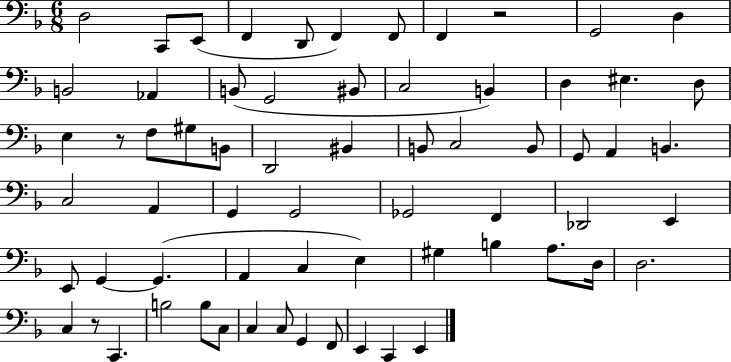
D3/h C2/e E2/e F2/q D2/e F2/q F2/e F2/q R/h G2/h D3/q B2/h Ab2/q B2/e G2/h B#2/e C3/h B2/q D3/q E#3/q. D3/e E3/q R/e F3/e G#3/e B2/e D2/h B#2/q B2/e C3/h B2/e G2/e A2/q B2/q. C3/h A2/q G2/q G2/h Gb2/h F2/q Db2/h E2/q E2/e G2/q G2/q. A2/q C3/q E3/q G#3/q B3/q A3/e. D3/s D3/h. C3/q R/e C2/q. B3/h B3/e C3/e C3/q C3/e G2/q F2/e E2/q C2/q E2/q